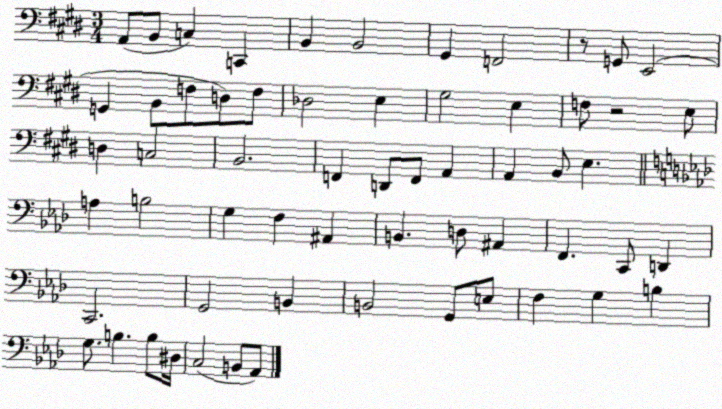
X:1
T:
M:3/4
L:1/8
K:E clef=bass
(A,, B,, =C,2) =C,,2 | B,,2 B,,4 | G,,2 =F,,4 | z =G,, (E,,4 |
=G,,2 B,, =F, =D,) =F, | _D,4 E,2 | G,4 E,2 | =F, z4 E, |
=D,2 =C,4 | B,,6 | =F,,2 =D,, =F,, A,,2 | A,,2 B,, E,3 ||
K:Ab clef=bass
=A,2 =B,4 | G,2 F,2 ^A,,2 | =B,,3 =D, ^A,,2 | F,,3 C,, =D,,2 |
C,,6 | G,,4 =B,,2 | =B,,4 G,, =E, | F,2 G,2 =B,2 |
G,3/2 =B,3 =B, ^D,/2 | (C,4 =B,, A,,) |]